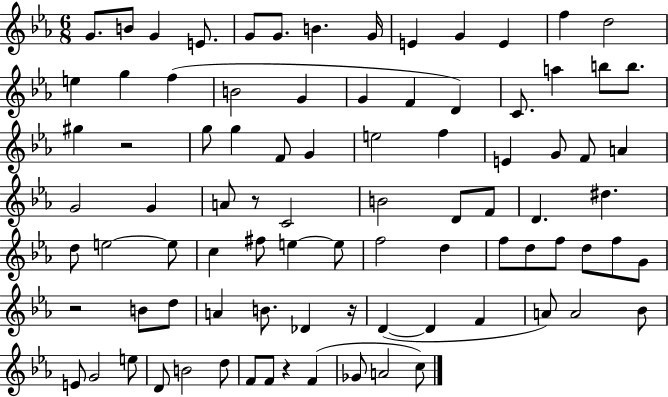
X:1
T:
M:6/8
L:1/8
K:Eb
G3/2 =B G2 =E3/2 | G G3/2 =B3 G/2 | =E2 G2 =E2 | f2 d4 |
=e2 g2 (f2 | =B4 G2 | G2 F2 D2) | C3/2 =a2 =b =b3/2 |
^g2 z4 | g g2 F G2 | =e4 f2 | =E2 G F =A2 |
G4 G2 | =A z C4 | =B4 D F | D3 ^d3 |
d =e4- =e | c2 ^f =e2- =e | f4 d2 | f d f d f G |
z4 =B d | =A2 =B3/2 _D2 z/2 | (D2- D2 F2 | =A) =A4 B |
=E G4 =e | D =B4 d | F F z2 (F2 | _G =A4 c) |]